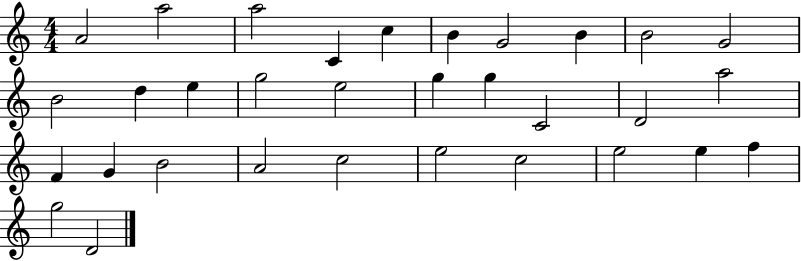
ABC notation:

X:1
T:
M:4/4
L:1/8
K:C
A4 a4 | a4 C2 c2 | B2 G4 B2 | B4 G4 |
B4 d2 e2 | g4 e4 | g2 g2 C4 | D4 a4 |
F2 G2 B4 | A4 c4 | e4 c4 | e4 e2 f2 |
g4 D4 |]